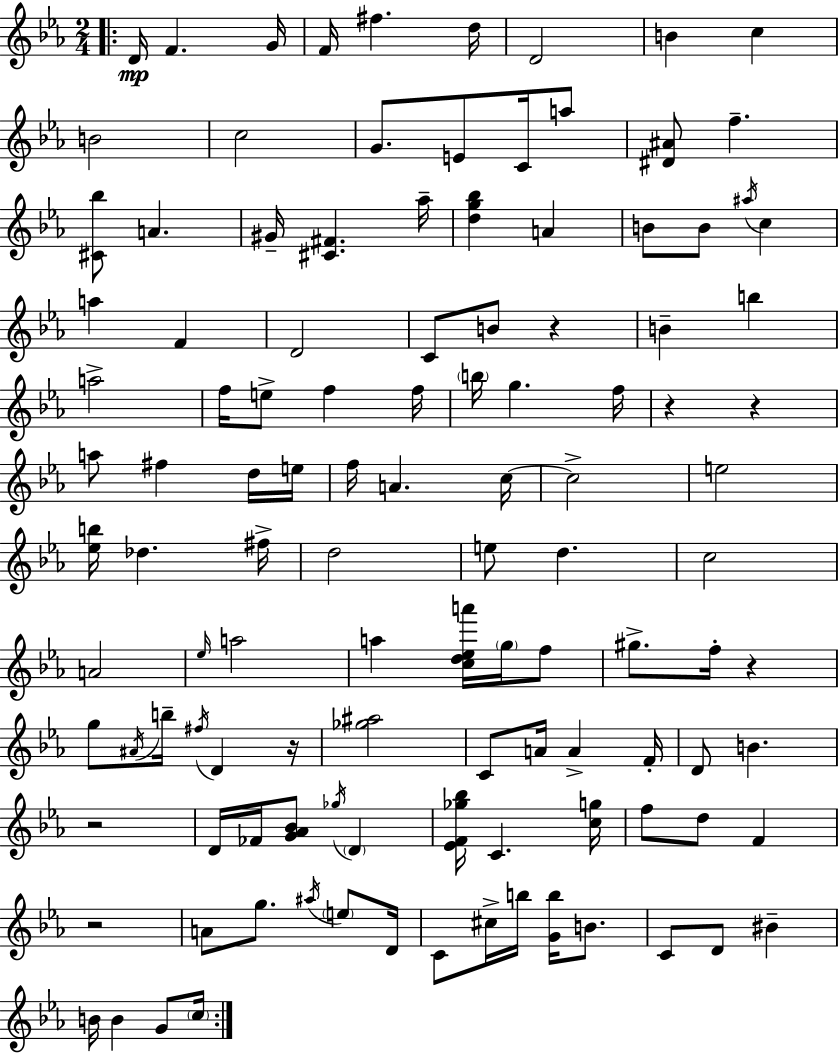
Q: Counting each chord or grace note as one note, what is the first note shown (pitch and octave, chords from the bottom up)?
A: D4